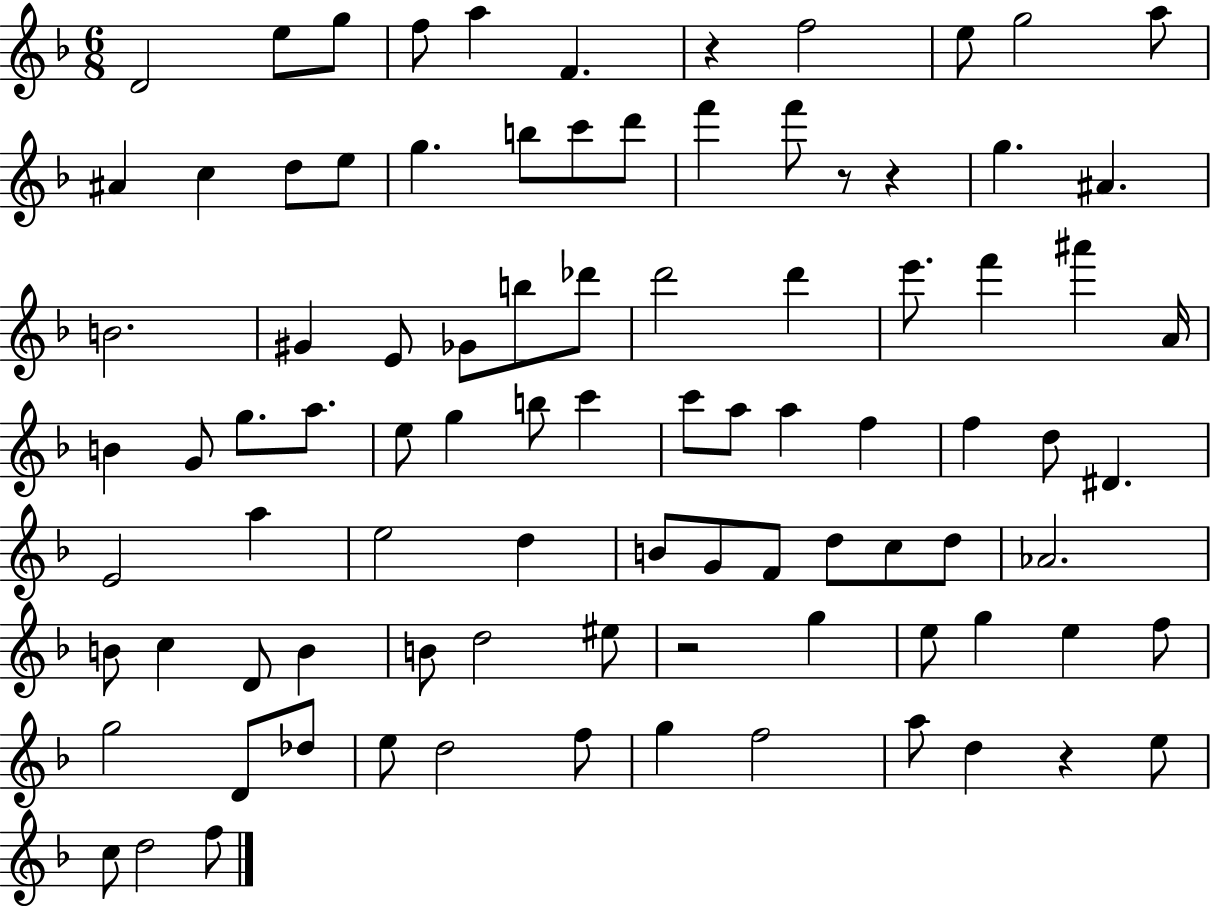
{
  \clef treble
  \numericTimeSignature
  \time 6/8
  \key f \major
  d'2 e''8 g''8 | f''8 a''4 f'4. | r4 f''2 | e''8 g''2 a''8 | \break ais'4 c''4 d''8 e''8 | g''4. b''8 c'''8 d'''8 | f'''4 f'''8 r8 r4 | g''4. ais'4. | \break b'2. | gis'4 e'8 ges'8 b''8 des'''8 | d'''2 d'''4 | e'''8. f'''4 ais'''4 a'16 | \break b'4 g'8 g''8. a''8. | e''8 g''4 b''8 c'''4 | c'''8 a''8 a''4 f''4 | f''4 d''8 dis'4. | \break e'2 a''4 | e''2 d''4 | b'8 g'8 f'8 d''8 c''8 d''8 | aes'2. | \break b'8 c''4 d'8 b'4 | b'8 d''2 eis''8 | r2 g''4 | e''8 g''4 e''4 f''8 | \break g''2 d'8 des''8 | e''8 d''2 f''8 | g''4 f''2 | a''8 d''4 r4 e''8 | \break c''8 d''2 f''8 | \bar "|."
}